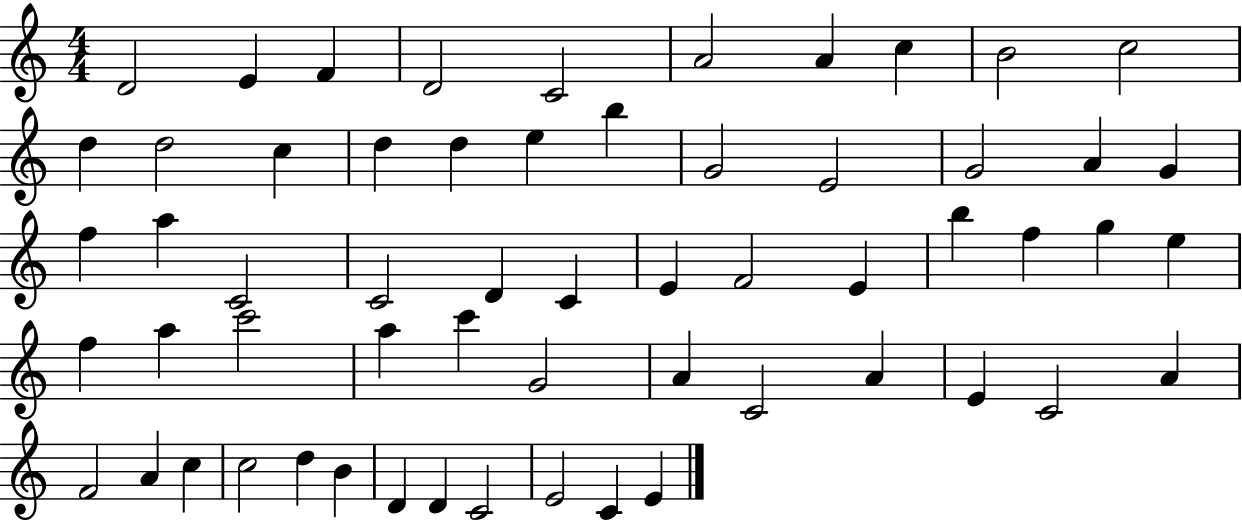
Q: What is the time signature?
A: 4/4